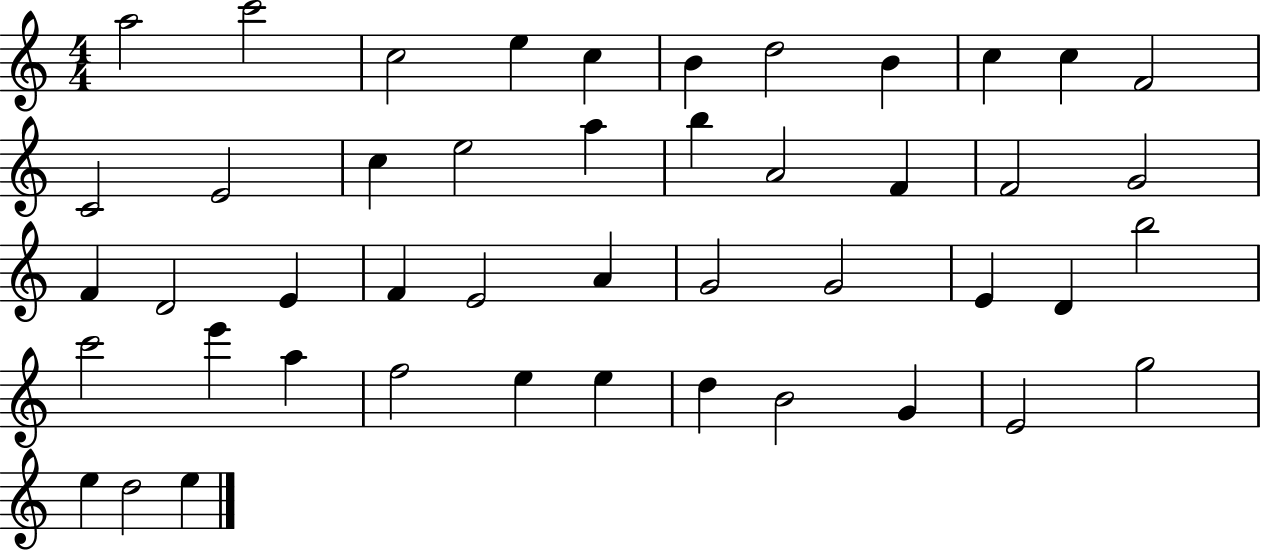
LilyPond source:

{
  \clef treble
  \numericTimeSignature
  \time 4/4
  \key c \major
  a''2 c'''2 | c''2 e''4 c''4 | b'4 d''2 b'4 | c''4 c''4 f'2 | \break c'2 e'2 | c''4 e''2 a''4 | b''4 a'2 f'4 | f'2 g'2 | \break f'4 d'2 e'4 | f'4 e'2 a'4 | g'2 g'2 | e'4 d'4 b''2 | \break c'''2 e'''4 a''4 | f''2 e''4 e''4 | d''4 b'2 g'4 | e'2 g''2 | \break e''4 d''2 e''4 | \bar "|."
}